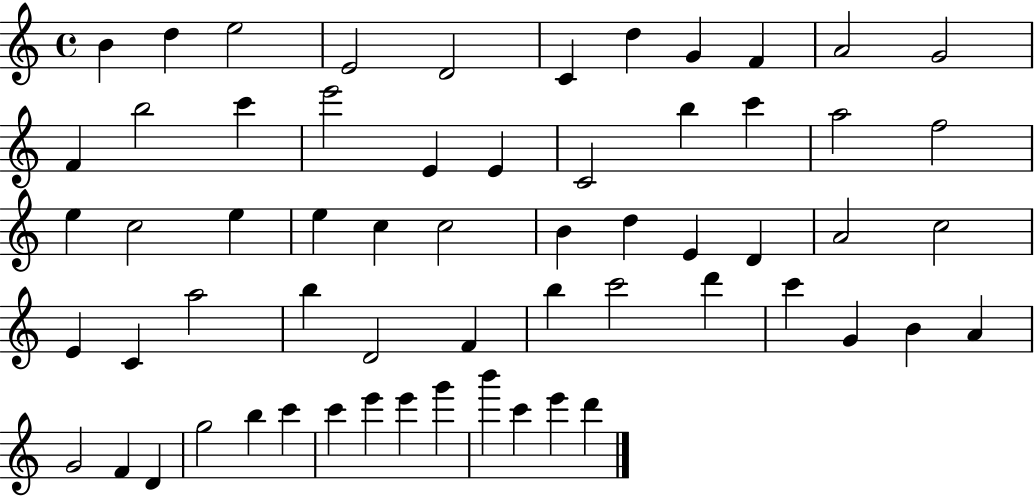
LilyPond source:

{
  \clef treble
  \time 4/4
  \defaultTimeSignature
  \key c \major
  b'4 d''4 e''2 | e'2 d'2 | c'4 d''4 g'4 f'4 | a'2 g'2 | \break f'4 b''2 c'''4 | e'''2 e'4 e'4 | c'2 b''4 c'''4 | a''2 f''2 | \break e''4 c''2 e''4 | e''4 c''4 c''2 | b'4 d''4 e'4 d'4 | a'2 c''2 | \break e'4 c'4 a''2 | b''4 d'2 f'4 | b''4 c'''2 d'''4 | c'''4 g'4 b'4 a'4 | \break g'2 f'4 d'4 | g''2 b''4 c'''4 | c'''4 e'''4 e'''4 g'''4 | b'''4 c'''4 e'''4 d'''4 | \break \bar "|."
}